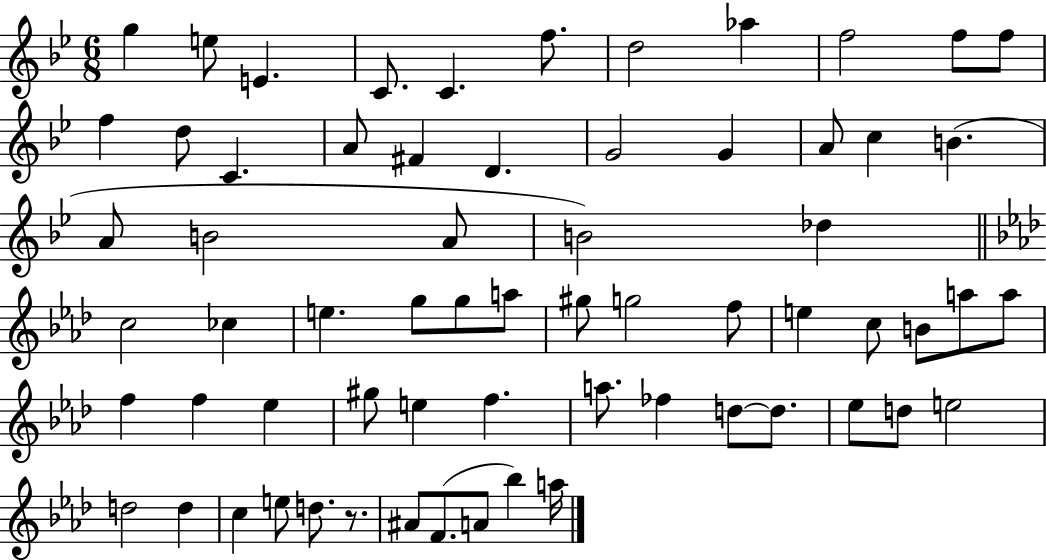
X:1
T:
M:6/8
L:1/8
K:Bb
g2 =e =E3 | C3/2 C3 f3/2 | d4 _a2 | f4 f f |
f2 d C3 | A ^F2 D3 | G4 G2 | A c2 (=B3 |
A =B4 A | =B4) _d2 ||
K:Fm
c4 _c2 | =e3 g g =a | ^g =g4 f | =e2 c =B =a =a |
f2 f2 e2 | ^g =e2 f3 | =a3/2 _f2 =d- =d3/2 | e =d =e4 |
=d4 =d2 | c2 =e =d3/2 z3/2 | ^A (F3/2 =A b2) =a/2 |]